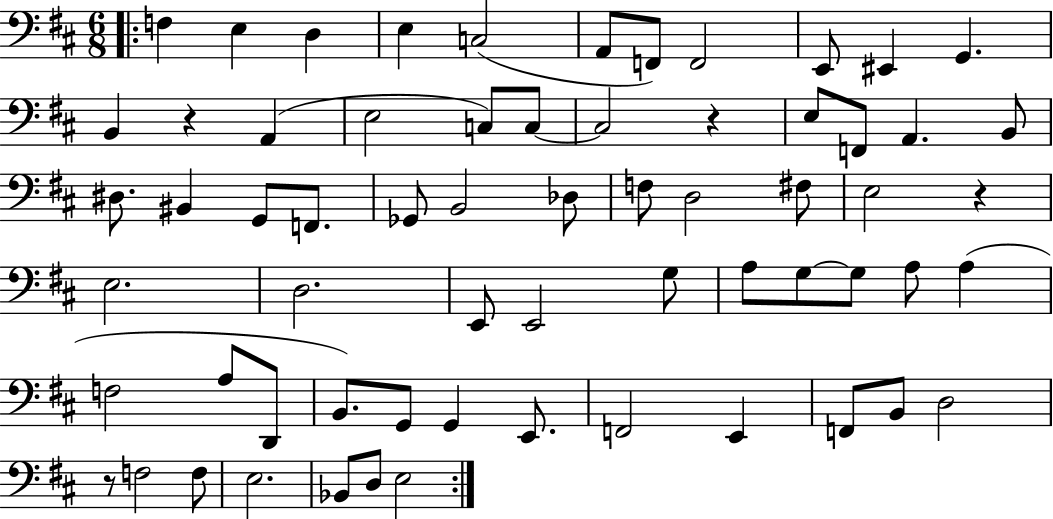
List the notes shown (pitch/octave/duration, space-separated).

F3/q E3/q D3/q E3/q C3/h A2/e F2/e F2/h E2/e E#2/q G2/q. B2/q R/q A2/q E3/h C3/e C3/e C3/h R/q E3/e F2/e A2/q. B2/e D#3/e. B#2/q G2/e F2/e. Gb2/e B2/h Db3/e F3/e D3/h F#3/e E3/h R/q E3/h. D3/h. E2/e E2/h G3/e A3/e G3/e G3/e A3/e A3/q F3/h A3/e D2/e B2/e. G2/e G2/q E2/e. F2/h E2/q F2/e B2/e D3/h R/e F3/h F3/e E3/h. Bb2/e D3/e E3/h